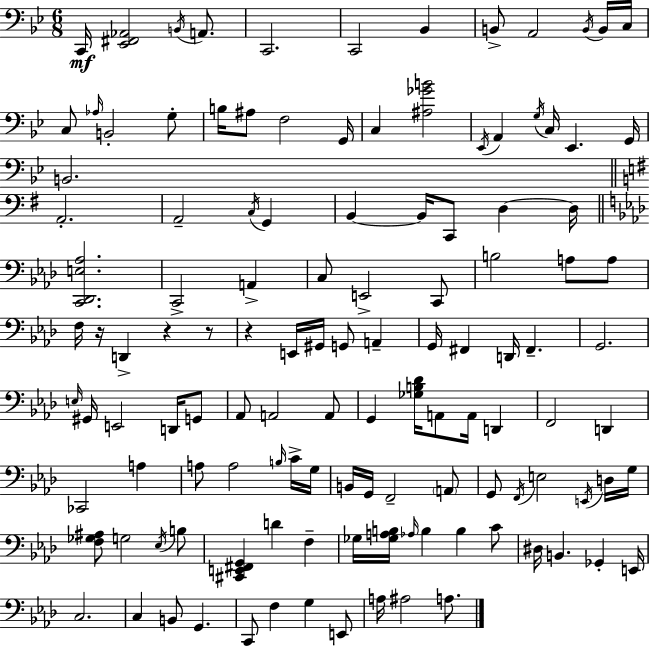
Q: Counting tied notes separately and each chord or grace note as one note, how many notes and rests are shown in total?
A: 122